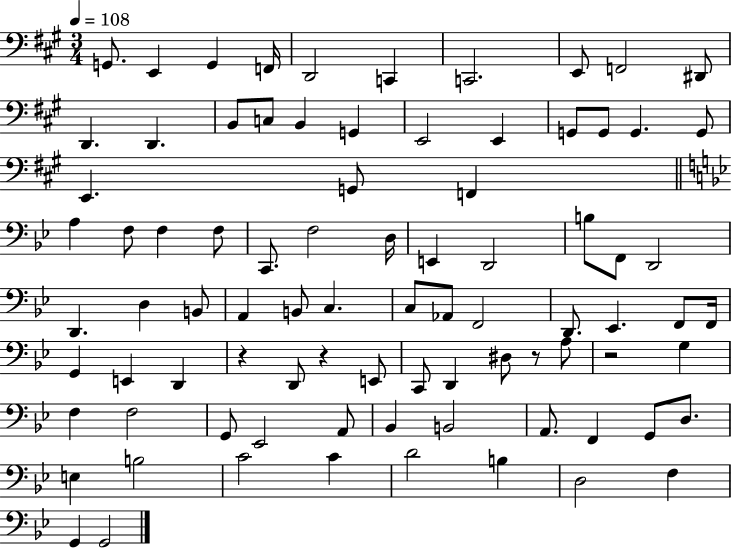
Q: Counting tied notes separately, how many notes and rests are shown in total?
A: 85